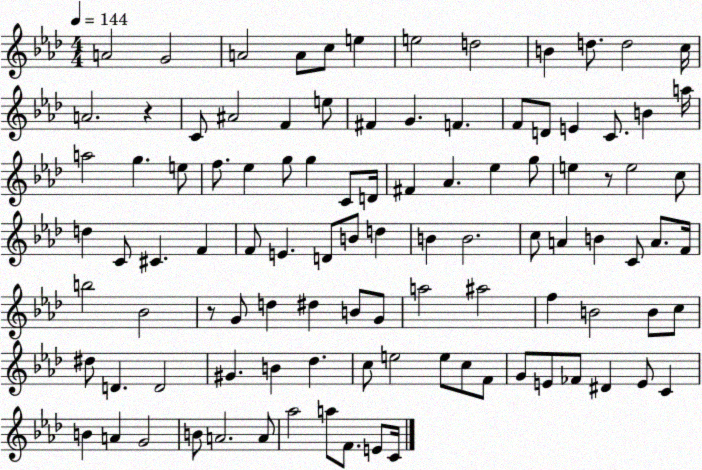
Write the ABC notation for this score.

X:1
T:
M:4/4
L:1/8
Q:1/4=144
K:Ab
=A4 G4 | =A4 =A c =e2 | =e4 =d4 | =B2 =d3/2 =d4 c/2 |
=A6 z2 | C ^A4 F2 =e | ^F2 G3 =F3 | F =D =E2 C3/2 =B2 =a/2 |
=a4 g3 =e | f3/2 e2 g g2 C =D/2 | ^F2 A3 e2 g | =e2 z =e4 c |
=d2 C ^C3 F2 | F =E3 =D =B =d2 | =B2 =B6 | c =A2 =B2 C =A3/2 F/2 |
=b4 _B4 | z G =d2 ^d2 =B G | =a4 ^a4 | f2 =B4 =B c |
^d =D3 =D4 | ^G3 =B2 d3 | c =e4 =e c F | G =E _F ^D2 =E C2 |
=B2 =A2 G4 | =B =A6 =A | a4 =a F3/2 =E C/2 |]